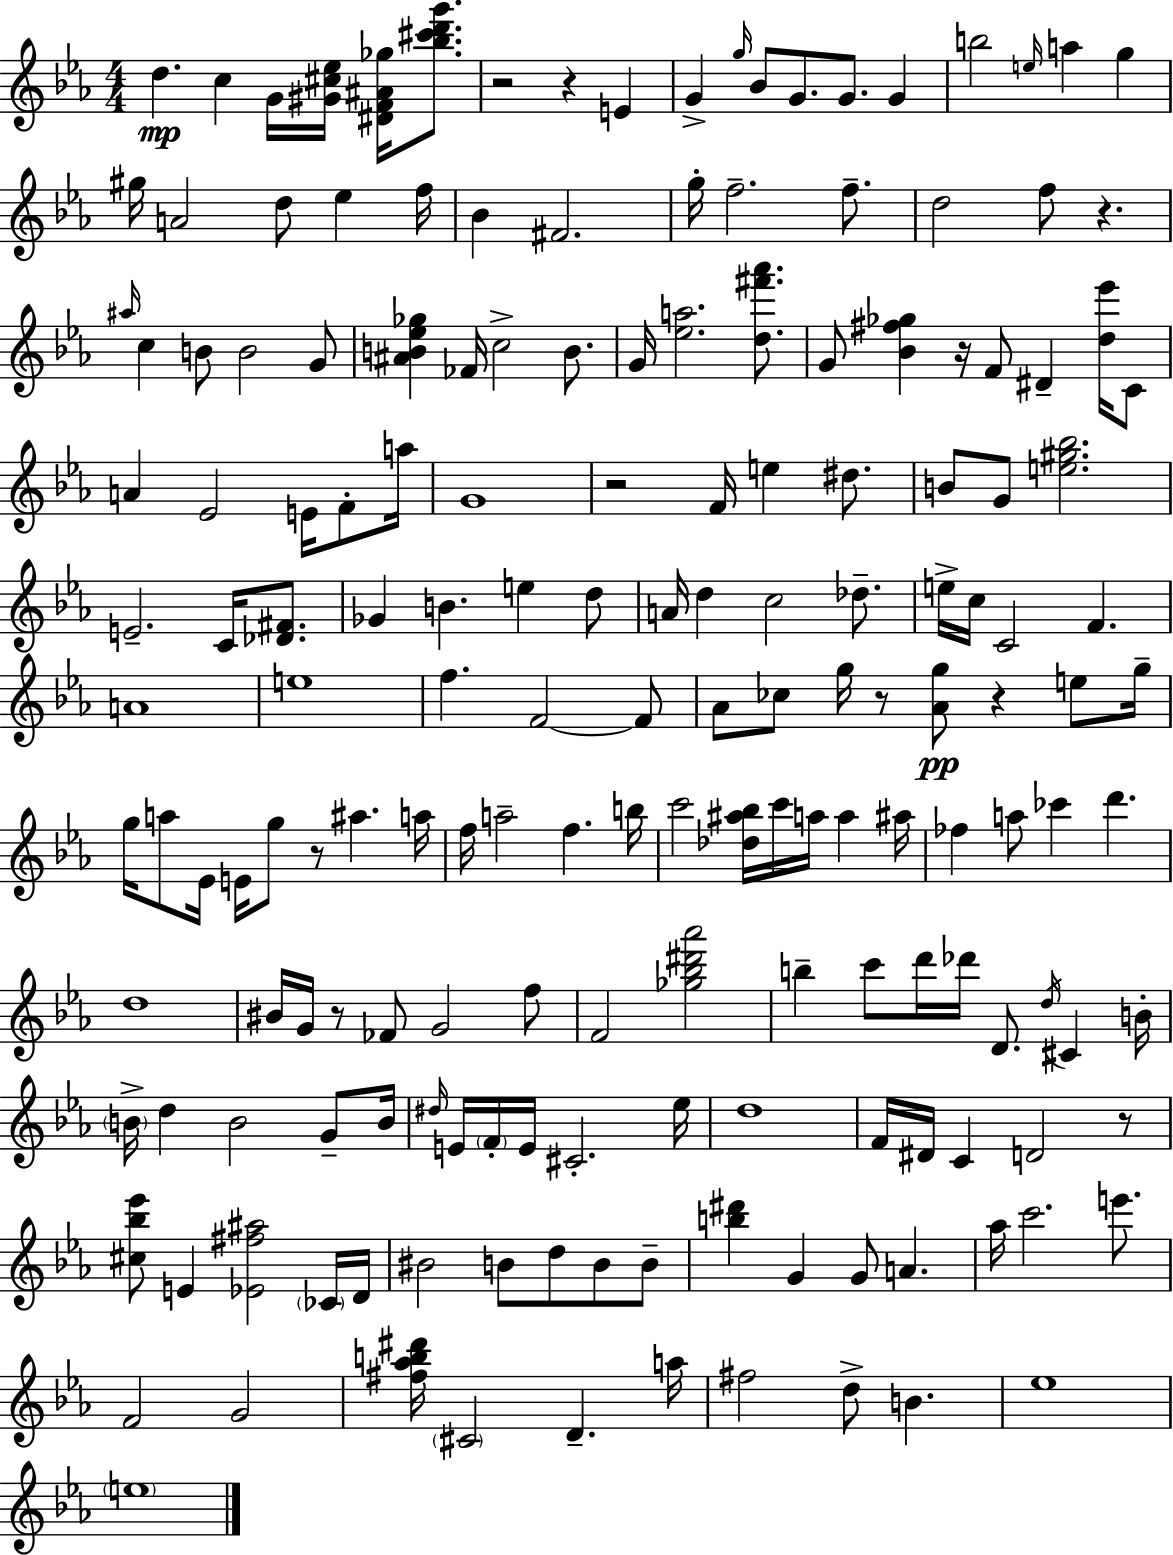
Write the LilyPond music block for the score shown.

{
  \clef treble
  \numericTimeSignature
  \time 4/4
  \key ees \major
  d''4.\mp c''4 g'16 <gis' cis'' ees''>16 <dis' f' ais' ges''>16 <bes'' cis''' d''' g'''>8. | r2 r4 e'4 | g'4-> \grace { g''16 } bes'8 g'8. g'8. g'4 | b''2 \grace { e''16 } a''4 g''4 | \break gis''16 a'2 d''8 ees''4 f''16 | bes'4 fis'2. | g''16-. f''2.-- f''8.-- | d''2 f''8 r4. | \break \grace { ais''16 } c''4 b'8 b'2 g'8 | <ais' b' ees'' ges''>4 fes'16 c''2-> b'8. | g'16 <ees'' a''>2. <d'' fis''' aes'''>8. | g'8 <bes' fis'' ges''>4 r16 f'8 dis'4-- <d'' ees'''>16 c'8 | \break a'4 ees'2 e'16 f'8-. a''16 | g'1 | r2 f'16 e''4 dis''8. | b'8 g'8 <e'' gis'' bes''>2. | \break e'2.-- c'16 <des' fis'>8. | ges'4 b'4. e''4 d''8 | a'16 d''4 c''2 des''8.-- | e''16-> c''16 c'2 f'4. | \break a'1 | e''1 | f''4. f'2~ f'8 | aes'8 ces''8 g''16 r8 <aes' g''>8\pp r4 e''8 g''16-- | \break g''16 a''8 ees'16 e'16 g''8 r8 ais''4. a''16 | f''16 a''2-- f''4. b''16 | c'''2 <des'' ais'' bes''>16 c'''16 a''16 a''4 ais''16 | fes''4 a''8 ces'''4 d'''4. | \break d''1 | bis'16 g'16 r8 fes'8 g'2 f''8 | f'2 <ges'' bes'' dis''' aes'''>2 | b''4-- c'''8 d'''16 des'''16 d'8. \acciaccatura { d''16 } cis'4 b'16-. | \break \parenthesize b'16-> d''4 b'2 g'8-- b'16 | \grace { dis''16 } e'16 \parenthesize f'16-. e'16 cis'2.-. ees''16 | d''1 | f'16 dis'16 c'4 d'2 r8 | \break <cis'' bes'' ees'''>8 e'4 <ees' fis'' ais''>2 \parenthesize ces'16 d'16 | bis'2 b'8 d''8 b'8 b'8-- | <b'' dis'''>4 g'4 g'8 a'4. | aes''16 c'''2. e'''8. | \break f'2 g'2 | <fis'' aes'' b'' dis'''>16 \parenthesize cis'2 d'4.-- a''16 | fis''2 d''8-> b'4. | ees''1 | \break \parenthesize e''1 | \bar "|."
}